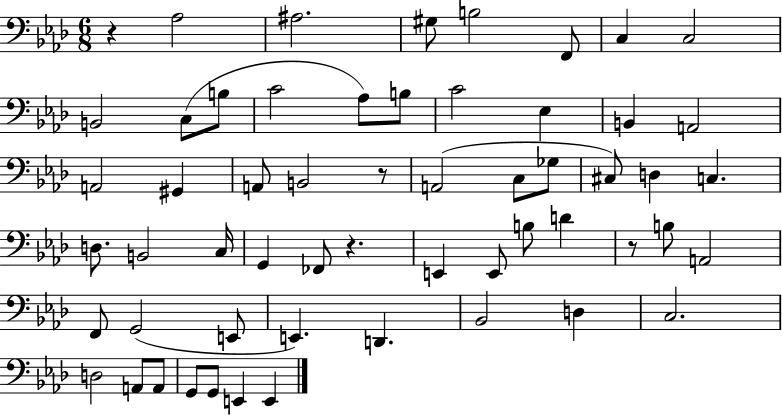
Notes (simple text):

R/q Ab3/h A#3/h. G#3/e B3/h F2/e C3/q C3/h B2/h C3/e B3/e C4/h Ab3/e B3/e C4/h Eb3/q B2/q A2/h A2/h G#2/q A2/e B2/h R/e A2/h C3/e Gb3/e C#3/e D3/q C3/q. D3/e. B2/h C3/s G2/q Fb2/e R/q. E2/q E2/e B3/e D4/q R/e B3/e A2/h F2/e G2/h E2/e E2/q. D2/q. Bb2/h D3/q C3/h. D3/h A2/e A2/e G2/e G2/e E2/q E2/q